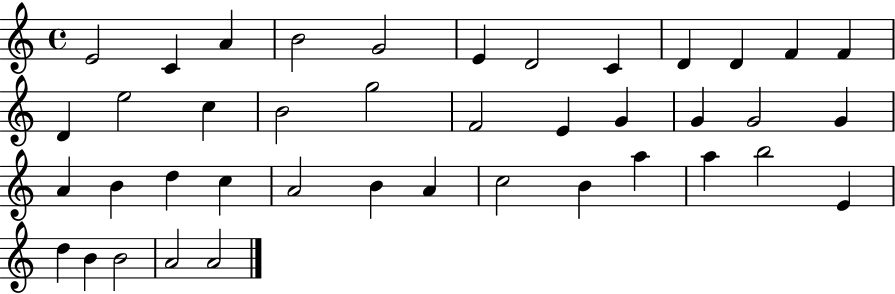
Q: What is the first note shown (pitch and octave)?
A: E4